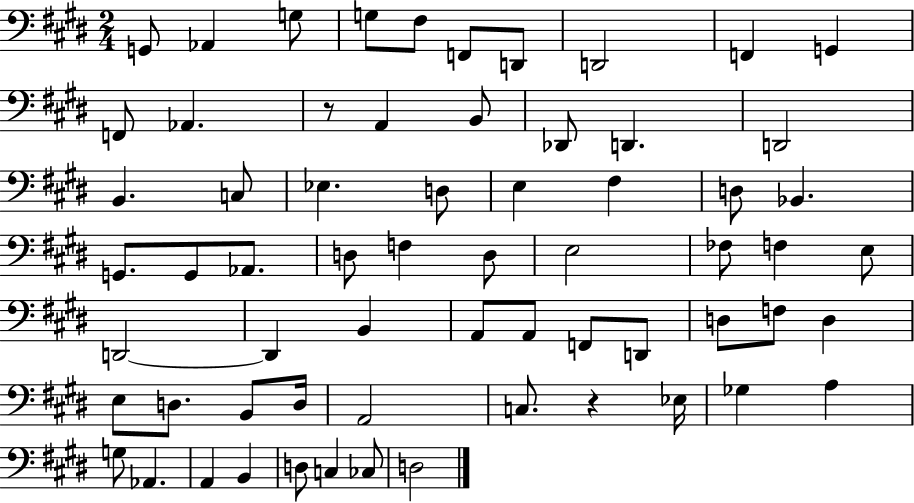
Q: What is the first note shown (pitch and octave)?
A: G2